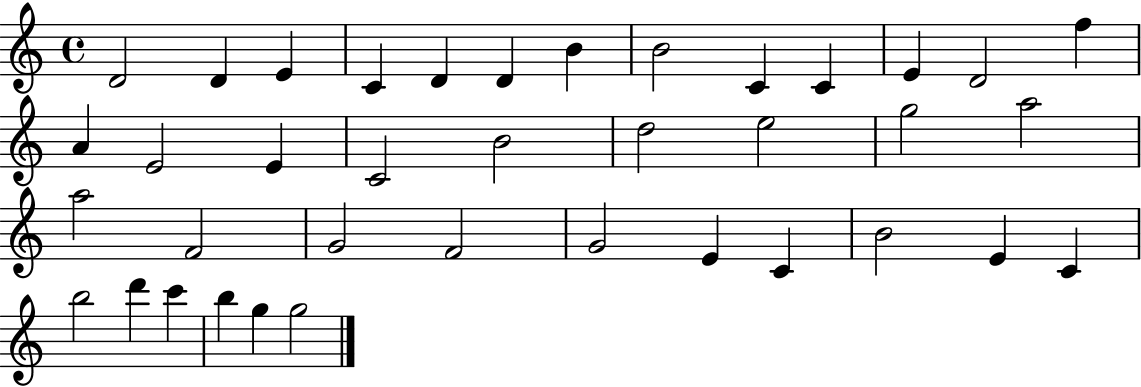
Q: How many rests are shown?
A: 0